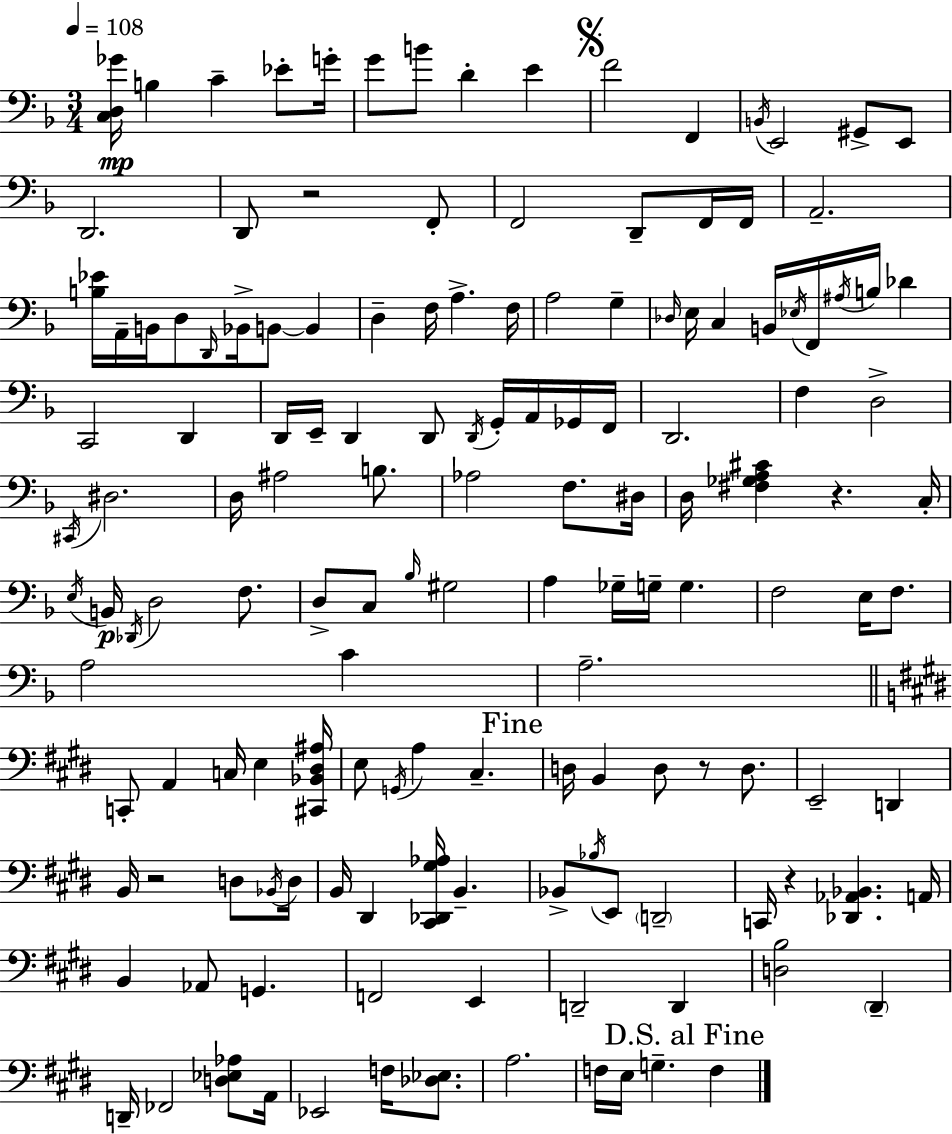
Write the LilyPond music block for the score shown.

{
  \clef bass
  \numericTimeSignature
  \time 3/4
  \key f \major
  \tempo 4 = 108
  <c d ges'>16\mp b4 c'4-- ees'8-. g'16-. | g'8 b'8 d'4-. e'4 | \mark \markup { \musicglyph "scripts.segno" } f'2 f,4 | \acciaccatura { b,16 } e,2 gis,8-> e,8 | \break d,2. | d,8 r2 f,8-. | f,2 d,8-- f,16 f,16 | a,2.-- | \break <b ees'>16 a,16-- b,16 d8 \grace { d,16 } bes,16-> b,8~ b,4 | d4-- f16 a4.-> f16 | a2 g4-- | \grace { des16 } e16 c4 b,16 \acciaccatura { ees16 } f,16 \acciaccatura { ais16 } b16 des'4 | \break c,2 d,4 | d,16 e,16-- d,4 d,8 \acciaccatura { d,16 } g,16-. a,16 ges,16 f,16 | d,2. | f4 d2-> | \break \acciaccatura { cis,16 } dis2. | d16 ais2 b8. | aes2 f8. dis16 | d16 <fis ges a cis'>4 r4. c16-. | \break \acciaccatura { e16 }\p b,16 \acciaccatura { des,16 } d2 f8. | d8-> c8 \grace { bes16 } gis2 | a4 ges16-- g16-- g4. | f2 e16 f8. | \break a2 c'4 | a2.-- | \bar "||" \break \key e \major c,8-. a,4 c16 e4 <cis, bes, dis ais>16 | e8 \acciaccatura { g,16 } a4 cis4.-- | \once \override Score.RehearsalMark.break-visibility = #begin-of-line-invisible \once \override Score.RehearsalMark.self-alignment-X = #RIGHT \mark "Fine" d16 b,4 d8 r8 d8. | e,2-- d,4 | \break b,16 r2 d8 \acciaccatura { bes,16 } d16 | b,16 dis,4 <cis, des, gis aes>16 b,4.-- | bes,8-> \acciaccatura { bes16 } e,8 \parenthesize d,2-- | c,16 r4 <des, aes, bes,>4. a,16 | \break b,4 aes,8 g,4. | f,2 e,4 | d,2-- d,4 | <d b>2 \parenthesize dis,4-- | \break d,16-- fes,2 <d ees aes>8 a,16 | ees,2 f16 <des ees>8. | a2. | f16 e16 g4.-- f4 | \break \once \override Score.RehearsalMark.break-visibility = #begin-of-line-invisible \once \override Score.RehearsalMark.self-alignment-X = #RIGHT \mark "D.S. al Fine" \bar "|."
}